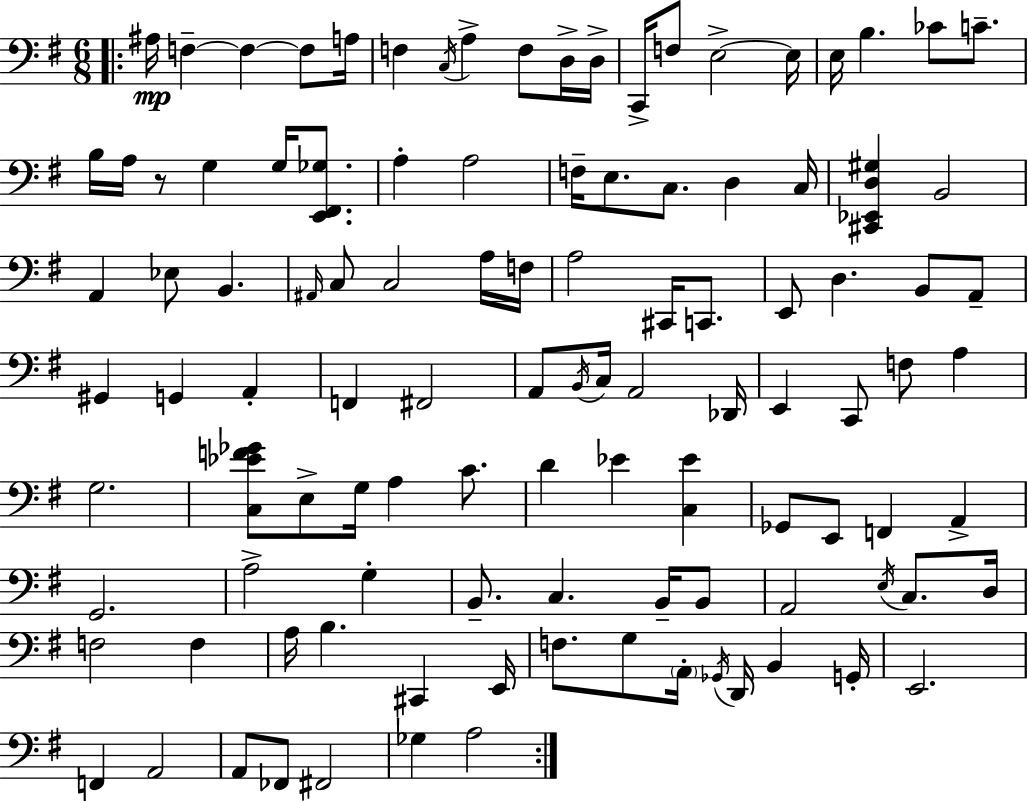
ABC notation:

X:1
T:
M:6/8
L:1/8
K:G clef=bass
|: !mp!^A,/2 !tenuto!=F,2- =F,2- =F, =A,/2 | =F,2 {/C,/2} !accent!A,2 =F, !accent!D,/2 !accent!D,/2 | !accent!C,,/2 =F, !accent!E,4- E,/2 | E,/2 B,3 _C !tenuto!=C3/2 |
B,/2 A,/2 z G,2 G,/2 [E,,F,,_G,]3/2 | .A,2 A,4 | !tenuto!=F,/2 E,3/2 C,3/2 D,2 C,/2 | [^C,,_E,,D,^G,]2 B,,4 |
A,,2 _E, B,,3 | {^A,,/2} C, C,4 =A,/2 =F,/2 | A,4 ^C,,/2 =C,,3/2 | E,, D,3 B,, !tenuto!A,, |
^G,,2 =G,,2 .A,,2 | =F,,2 ^F,,4 | A,, {/B,,/2} C,/2 A,,4 _D,,/2 | E,,2 C,, =F, A,2 |
G,6 | [C,_E=F_G] !accent!=E, =G,/2 A,2 C3/2 | D2 _E2 [C,_E]2 | _G,, E,, =F,,2 !accent!A,,2 |
G,,6 | !accent!A,4 .G,2 | !tenuto!B,,3/2 C,3 !tenuto!B,,/2 B,, | A,,4 {/E,/2} C,3/2 D,/2 |
=F,4 =F,2 | A,/2 B,3 ^C,,2 E,,/2 | =F,3/2 G, .A,,/2 {/_G,,/2} D,,/2 B,,2 .=G,,/2 | E,,6 |
=F,,2 A,,4 | A,, _F,, ^F,,4 | _G,2 A,4 :|